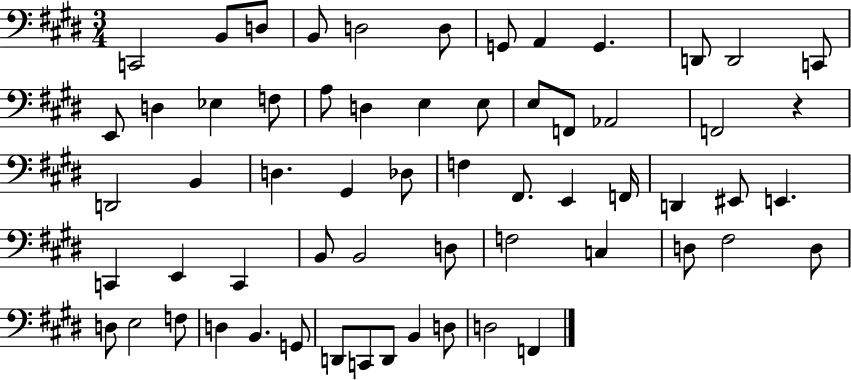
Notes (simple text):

C2/h B2/e D3/e B2/e D3/h D3/e G2/e A2/q G2/q. D2/e D2/h C2/e E2/e D3/q Eb3/q F3/e A3/e D3/q E3/q E3/e E3/e F2/e Ab2/h F2/h R/q D2/h B2/q D3/q. G#2/q Db3/e F3/q F#2/e. E2/q F2/s D2/q E#2/e E2/q. C2/q E2/q C2/q B2/e B2/h D3/e F3/h C3/q D3/e F#3/h D3/e D3/e E3/h F3/e D3/q B2/q. G2/e D2/e C2/e D2/e B2/q D3/e D3/h F2/q